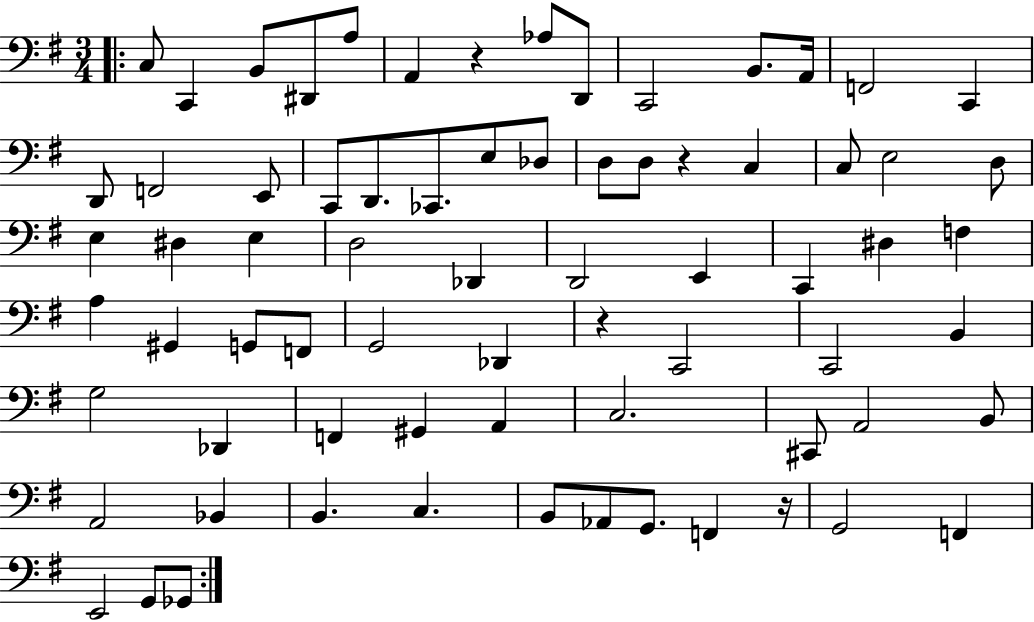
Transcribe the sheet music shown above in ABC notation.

X:1
T:
M:3/4
L:1/8
K:G clef=bass
|: C, C,,2 B,, ^D,, A, | A,,2 z2 _A, D,, | C,,4 B,,3/2 A,,/2 | =F,,4 C,,2 |
D,, =F,,4 E,, | C,, D,,3/2 _C,,3/2 E, _D, | D, D, z2 C,2 | C, E,4 D, |
E,2 ^D,2 E,2 | D,4 _D,,2 | D,,4 E,,2 | C,,2 ^D,2 =F,2 |
A,2 ^G,,2 =G,, =F,, | G,,4 _D,,2 | z2 C,,4 | C,,4 B,,2 |
G,4 _D,,2 | =F,,2 ^G,,2 A,,2 | C,6 | ^C,, A,,4 B,, |
A,,4 _B,,2 | B,,3 C,3 | B,, _A,, G,,3/2 =F,,2 z/2 | G,,4 =F,,2 |
E,,4 G,, _G,, :|